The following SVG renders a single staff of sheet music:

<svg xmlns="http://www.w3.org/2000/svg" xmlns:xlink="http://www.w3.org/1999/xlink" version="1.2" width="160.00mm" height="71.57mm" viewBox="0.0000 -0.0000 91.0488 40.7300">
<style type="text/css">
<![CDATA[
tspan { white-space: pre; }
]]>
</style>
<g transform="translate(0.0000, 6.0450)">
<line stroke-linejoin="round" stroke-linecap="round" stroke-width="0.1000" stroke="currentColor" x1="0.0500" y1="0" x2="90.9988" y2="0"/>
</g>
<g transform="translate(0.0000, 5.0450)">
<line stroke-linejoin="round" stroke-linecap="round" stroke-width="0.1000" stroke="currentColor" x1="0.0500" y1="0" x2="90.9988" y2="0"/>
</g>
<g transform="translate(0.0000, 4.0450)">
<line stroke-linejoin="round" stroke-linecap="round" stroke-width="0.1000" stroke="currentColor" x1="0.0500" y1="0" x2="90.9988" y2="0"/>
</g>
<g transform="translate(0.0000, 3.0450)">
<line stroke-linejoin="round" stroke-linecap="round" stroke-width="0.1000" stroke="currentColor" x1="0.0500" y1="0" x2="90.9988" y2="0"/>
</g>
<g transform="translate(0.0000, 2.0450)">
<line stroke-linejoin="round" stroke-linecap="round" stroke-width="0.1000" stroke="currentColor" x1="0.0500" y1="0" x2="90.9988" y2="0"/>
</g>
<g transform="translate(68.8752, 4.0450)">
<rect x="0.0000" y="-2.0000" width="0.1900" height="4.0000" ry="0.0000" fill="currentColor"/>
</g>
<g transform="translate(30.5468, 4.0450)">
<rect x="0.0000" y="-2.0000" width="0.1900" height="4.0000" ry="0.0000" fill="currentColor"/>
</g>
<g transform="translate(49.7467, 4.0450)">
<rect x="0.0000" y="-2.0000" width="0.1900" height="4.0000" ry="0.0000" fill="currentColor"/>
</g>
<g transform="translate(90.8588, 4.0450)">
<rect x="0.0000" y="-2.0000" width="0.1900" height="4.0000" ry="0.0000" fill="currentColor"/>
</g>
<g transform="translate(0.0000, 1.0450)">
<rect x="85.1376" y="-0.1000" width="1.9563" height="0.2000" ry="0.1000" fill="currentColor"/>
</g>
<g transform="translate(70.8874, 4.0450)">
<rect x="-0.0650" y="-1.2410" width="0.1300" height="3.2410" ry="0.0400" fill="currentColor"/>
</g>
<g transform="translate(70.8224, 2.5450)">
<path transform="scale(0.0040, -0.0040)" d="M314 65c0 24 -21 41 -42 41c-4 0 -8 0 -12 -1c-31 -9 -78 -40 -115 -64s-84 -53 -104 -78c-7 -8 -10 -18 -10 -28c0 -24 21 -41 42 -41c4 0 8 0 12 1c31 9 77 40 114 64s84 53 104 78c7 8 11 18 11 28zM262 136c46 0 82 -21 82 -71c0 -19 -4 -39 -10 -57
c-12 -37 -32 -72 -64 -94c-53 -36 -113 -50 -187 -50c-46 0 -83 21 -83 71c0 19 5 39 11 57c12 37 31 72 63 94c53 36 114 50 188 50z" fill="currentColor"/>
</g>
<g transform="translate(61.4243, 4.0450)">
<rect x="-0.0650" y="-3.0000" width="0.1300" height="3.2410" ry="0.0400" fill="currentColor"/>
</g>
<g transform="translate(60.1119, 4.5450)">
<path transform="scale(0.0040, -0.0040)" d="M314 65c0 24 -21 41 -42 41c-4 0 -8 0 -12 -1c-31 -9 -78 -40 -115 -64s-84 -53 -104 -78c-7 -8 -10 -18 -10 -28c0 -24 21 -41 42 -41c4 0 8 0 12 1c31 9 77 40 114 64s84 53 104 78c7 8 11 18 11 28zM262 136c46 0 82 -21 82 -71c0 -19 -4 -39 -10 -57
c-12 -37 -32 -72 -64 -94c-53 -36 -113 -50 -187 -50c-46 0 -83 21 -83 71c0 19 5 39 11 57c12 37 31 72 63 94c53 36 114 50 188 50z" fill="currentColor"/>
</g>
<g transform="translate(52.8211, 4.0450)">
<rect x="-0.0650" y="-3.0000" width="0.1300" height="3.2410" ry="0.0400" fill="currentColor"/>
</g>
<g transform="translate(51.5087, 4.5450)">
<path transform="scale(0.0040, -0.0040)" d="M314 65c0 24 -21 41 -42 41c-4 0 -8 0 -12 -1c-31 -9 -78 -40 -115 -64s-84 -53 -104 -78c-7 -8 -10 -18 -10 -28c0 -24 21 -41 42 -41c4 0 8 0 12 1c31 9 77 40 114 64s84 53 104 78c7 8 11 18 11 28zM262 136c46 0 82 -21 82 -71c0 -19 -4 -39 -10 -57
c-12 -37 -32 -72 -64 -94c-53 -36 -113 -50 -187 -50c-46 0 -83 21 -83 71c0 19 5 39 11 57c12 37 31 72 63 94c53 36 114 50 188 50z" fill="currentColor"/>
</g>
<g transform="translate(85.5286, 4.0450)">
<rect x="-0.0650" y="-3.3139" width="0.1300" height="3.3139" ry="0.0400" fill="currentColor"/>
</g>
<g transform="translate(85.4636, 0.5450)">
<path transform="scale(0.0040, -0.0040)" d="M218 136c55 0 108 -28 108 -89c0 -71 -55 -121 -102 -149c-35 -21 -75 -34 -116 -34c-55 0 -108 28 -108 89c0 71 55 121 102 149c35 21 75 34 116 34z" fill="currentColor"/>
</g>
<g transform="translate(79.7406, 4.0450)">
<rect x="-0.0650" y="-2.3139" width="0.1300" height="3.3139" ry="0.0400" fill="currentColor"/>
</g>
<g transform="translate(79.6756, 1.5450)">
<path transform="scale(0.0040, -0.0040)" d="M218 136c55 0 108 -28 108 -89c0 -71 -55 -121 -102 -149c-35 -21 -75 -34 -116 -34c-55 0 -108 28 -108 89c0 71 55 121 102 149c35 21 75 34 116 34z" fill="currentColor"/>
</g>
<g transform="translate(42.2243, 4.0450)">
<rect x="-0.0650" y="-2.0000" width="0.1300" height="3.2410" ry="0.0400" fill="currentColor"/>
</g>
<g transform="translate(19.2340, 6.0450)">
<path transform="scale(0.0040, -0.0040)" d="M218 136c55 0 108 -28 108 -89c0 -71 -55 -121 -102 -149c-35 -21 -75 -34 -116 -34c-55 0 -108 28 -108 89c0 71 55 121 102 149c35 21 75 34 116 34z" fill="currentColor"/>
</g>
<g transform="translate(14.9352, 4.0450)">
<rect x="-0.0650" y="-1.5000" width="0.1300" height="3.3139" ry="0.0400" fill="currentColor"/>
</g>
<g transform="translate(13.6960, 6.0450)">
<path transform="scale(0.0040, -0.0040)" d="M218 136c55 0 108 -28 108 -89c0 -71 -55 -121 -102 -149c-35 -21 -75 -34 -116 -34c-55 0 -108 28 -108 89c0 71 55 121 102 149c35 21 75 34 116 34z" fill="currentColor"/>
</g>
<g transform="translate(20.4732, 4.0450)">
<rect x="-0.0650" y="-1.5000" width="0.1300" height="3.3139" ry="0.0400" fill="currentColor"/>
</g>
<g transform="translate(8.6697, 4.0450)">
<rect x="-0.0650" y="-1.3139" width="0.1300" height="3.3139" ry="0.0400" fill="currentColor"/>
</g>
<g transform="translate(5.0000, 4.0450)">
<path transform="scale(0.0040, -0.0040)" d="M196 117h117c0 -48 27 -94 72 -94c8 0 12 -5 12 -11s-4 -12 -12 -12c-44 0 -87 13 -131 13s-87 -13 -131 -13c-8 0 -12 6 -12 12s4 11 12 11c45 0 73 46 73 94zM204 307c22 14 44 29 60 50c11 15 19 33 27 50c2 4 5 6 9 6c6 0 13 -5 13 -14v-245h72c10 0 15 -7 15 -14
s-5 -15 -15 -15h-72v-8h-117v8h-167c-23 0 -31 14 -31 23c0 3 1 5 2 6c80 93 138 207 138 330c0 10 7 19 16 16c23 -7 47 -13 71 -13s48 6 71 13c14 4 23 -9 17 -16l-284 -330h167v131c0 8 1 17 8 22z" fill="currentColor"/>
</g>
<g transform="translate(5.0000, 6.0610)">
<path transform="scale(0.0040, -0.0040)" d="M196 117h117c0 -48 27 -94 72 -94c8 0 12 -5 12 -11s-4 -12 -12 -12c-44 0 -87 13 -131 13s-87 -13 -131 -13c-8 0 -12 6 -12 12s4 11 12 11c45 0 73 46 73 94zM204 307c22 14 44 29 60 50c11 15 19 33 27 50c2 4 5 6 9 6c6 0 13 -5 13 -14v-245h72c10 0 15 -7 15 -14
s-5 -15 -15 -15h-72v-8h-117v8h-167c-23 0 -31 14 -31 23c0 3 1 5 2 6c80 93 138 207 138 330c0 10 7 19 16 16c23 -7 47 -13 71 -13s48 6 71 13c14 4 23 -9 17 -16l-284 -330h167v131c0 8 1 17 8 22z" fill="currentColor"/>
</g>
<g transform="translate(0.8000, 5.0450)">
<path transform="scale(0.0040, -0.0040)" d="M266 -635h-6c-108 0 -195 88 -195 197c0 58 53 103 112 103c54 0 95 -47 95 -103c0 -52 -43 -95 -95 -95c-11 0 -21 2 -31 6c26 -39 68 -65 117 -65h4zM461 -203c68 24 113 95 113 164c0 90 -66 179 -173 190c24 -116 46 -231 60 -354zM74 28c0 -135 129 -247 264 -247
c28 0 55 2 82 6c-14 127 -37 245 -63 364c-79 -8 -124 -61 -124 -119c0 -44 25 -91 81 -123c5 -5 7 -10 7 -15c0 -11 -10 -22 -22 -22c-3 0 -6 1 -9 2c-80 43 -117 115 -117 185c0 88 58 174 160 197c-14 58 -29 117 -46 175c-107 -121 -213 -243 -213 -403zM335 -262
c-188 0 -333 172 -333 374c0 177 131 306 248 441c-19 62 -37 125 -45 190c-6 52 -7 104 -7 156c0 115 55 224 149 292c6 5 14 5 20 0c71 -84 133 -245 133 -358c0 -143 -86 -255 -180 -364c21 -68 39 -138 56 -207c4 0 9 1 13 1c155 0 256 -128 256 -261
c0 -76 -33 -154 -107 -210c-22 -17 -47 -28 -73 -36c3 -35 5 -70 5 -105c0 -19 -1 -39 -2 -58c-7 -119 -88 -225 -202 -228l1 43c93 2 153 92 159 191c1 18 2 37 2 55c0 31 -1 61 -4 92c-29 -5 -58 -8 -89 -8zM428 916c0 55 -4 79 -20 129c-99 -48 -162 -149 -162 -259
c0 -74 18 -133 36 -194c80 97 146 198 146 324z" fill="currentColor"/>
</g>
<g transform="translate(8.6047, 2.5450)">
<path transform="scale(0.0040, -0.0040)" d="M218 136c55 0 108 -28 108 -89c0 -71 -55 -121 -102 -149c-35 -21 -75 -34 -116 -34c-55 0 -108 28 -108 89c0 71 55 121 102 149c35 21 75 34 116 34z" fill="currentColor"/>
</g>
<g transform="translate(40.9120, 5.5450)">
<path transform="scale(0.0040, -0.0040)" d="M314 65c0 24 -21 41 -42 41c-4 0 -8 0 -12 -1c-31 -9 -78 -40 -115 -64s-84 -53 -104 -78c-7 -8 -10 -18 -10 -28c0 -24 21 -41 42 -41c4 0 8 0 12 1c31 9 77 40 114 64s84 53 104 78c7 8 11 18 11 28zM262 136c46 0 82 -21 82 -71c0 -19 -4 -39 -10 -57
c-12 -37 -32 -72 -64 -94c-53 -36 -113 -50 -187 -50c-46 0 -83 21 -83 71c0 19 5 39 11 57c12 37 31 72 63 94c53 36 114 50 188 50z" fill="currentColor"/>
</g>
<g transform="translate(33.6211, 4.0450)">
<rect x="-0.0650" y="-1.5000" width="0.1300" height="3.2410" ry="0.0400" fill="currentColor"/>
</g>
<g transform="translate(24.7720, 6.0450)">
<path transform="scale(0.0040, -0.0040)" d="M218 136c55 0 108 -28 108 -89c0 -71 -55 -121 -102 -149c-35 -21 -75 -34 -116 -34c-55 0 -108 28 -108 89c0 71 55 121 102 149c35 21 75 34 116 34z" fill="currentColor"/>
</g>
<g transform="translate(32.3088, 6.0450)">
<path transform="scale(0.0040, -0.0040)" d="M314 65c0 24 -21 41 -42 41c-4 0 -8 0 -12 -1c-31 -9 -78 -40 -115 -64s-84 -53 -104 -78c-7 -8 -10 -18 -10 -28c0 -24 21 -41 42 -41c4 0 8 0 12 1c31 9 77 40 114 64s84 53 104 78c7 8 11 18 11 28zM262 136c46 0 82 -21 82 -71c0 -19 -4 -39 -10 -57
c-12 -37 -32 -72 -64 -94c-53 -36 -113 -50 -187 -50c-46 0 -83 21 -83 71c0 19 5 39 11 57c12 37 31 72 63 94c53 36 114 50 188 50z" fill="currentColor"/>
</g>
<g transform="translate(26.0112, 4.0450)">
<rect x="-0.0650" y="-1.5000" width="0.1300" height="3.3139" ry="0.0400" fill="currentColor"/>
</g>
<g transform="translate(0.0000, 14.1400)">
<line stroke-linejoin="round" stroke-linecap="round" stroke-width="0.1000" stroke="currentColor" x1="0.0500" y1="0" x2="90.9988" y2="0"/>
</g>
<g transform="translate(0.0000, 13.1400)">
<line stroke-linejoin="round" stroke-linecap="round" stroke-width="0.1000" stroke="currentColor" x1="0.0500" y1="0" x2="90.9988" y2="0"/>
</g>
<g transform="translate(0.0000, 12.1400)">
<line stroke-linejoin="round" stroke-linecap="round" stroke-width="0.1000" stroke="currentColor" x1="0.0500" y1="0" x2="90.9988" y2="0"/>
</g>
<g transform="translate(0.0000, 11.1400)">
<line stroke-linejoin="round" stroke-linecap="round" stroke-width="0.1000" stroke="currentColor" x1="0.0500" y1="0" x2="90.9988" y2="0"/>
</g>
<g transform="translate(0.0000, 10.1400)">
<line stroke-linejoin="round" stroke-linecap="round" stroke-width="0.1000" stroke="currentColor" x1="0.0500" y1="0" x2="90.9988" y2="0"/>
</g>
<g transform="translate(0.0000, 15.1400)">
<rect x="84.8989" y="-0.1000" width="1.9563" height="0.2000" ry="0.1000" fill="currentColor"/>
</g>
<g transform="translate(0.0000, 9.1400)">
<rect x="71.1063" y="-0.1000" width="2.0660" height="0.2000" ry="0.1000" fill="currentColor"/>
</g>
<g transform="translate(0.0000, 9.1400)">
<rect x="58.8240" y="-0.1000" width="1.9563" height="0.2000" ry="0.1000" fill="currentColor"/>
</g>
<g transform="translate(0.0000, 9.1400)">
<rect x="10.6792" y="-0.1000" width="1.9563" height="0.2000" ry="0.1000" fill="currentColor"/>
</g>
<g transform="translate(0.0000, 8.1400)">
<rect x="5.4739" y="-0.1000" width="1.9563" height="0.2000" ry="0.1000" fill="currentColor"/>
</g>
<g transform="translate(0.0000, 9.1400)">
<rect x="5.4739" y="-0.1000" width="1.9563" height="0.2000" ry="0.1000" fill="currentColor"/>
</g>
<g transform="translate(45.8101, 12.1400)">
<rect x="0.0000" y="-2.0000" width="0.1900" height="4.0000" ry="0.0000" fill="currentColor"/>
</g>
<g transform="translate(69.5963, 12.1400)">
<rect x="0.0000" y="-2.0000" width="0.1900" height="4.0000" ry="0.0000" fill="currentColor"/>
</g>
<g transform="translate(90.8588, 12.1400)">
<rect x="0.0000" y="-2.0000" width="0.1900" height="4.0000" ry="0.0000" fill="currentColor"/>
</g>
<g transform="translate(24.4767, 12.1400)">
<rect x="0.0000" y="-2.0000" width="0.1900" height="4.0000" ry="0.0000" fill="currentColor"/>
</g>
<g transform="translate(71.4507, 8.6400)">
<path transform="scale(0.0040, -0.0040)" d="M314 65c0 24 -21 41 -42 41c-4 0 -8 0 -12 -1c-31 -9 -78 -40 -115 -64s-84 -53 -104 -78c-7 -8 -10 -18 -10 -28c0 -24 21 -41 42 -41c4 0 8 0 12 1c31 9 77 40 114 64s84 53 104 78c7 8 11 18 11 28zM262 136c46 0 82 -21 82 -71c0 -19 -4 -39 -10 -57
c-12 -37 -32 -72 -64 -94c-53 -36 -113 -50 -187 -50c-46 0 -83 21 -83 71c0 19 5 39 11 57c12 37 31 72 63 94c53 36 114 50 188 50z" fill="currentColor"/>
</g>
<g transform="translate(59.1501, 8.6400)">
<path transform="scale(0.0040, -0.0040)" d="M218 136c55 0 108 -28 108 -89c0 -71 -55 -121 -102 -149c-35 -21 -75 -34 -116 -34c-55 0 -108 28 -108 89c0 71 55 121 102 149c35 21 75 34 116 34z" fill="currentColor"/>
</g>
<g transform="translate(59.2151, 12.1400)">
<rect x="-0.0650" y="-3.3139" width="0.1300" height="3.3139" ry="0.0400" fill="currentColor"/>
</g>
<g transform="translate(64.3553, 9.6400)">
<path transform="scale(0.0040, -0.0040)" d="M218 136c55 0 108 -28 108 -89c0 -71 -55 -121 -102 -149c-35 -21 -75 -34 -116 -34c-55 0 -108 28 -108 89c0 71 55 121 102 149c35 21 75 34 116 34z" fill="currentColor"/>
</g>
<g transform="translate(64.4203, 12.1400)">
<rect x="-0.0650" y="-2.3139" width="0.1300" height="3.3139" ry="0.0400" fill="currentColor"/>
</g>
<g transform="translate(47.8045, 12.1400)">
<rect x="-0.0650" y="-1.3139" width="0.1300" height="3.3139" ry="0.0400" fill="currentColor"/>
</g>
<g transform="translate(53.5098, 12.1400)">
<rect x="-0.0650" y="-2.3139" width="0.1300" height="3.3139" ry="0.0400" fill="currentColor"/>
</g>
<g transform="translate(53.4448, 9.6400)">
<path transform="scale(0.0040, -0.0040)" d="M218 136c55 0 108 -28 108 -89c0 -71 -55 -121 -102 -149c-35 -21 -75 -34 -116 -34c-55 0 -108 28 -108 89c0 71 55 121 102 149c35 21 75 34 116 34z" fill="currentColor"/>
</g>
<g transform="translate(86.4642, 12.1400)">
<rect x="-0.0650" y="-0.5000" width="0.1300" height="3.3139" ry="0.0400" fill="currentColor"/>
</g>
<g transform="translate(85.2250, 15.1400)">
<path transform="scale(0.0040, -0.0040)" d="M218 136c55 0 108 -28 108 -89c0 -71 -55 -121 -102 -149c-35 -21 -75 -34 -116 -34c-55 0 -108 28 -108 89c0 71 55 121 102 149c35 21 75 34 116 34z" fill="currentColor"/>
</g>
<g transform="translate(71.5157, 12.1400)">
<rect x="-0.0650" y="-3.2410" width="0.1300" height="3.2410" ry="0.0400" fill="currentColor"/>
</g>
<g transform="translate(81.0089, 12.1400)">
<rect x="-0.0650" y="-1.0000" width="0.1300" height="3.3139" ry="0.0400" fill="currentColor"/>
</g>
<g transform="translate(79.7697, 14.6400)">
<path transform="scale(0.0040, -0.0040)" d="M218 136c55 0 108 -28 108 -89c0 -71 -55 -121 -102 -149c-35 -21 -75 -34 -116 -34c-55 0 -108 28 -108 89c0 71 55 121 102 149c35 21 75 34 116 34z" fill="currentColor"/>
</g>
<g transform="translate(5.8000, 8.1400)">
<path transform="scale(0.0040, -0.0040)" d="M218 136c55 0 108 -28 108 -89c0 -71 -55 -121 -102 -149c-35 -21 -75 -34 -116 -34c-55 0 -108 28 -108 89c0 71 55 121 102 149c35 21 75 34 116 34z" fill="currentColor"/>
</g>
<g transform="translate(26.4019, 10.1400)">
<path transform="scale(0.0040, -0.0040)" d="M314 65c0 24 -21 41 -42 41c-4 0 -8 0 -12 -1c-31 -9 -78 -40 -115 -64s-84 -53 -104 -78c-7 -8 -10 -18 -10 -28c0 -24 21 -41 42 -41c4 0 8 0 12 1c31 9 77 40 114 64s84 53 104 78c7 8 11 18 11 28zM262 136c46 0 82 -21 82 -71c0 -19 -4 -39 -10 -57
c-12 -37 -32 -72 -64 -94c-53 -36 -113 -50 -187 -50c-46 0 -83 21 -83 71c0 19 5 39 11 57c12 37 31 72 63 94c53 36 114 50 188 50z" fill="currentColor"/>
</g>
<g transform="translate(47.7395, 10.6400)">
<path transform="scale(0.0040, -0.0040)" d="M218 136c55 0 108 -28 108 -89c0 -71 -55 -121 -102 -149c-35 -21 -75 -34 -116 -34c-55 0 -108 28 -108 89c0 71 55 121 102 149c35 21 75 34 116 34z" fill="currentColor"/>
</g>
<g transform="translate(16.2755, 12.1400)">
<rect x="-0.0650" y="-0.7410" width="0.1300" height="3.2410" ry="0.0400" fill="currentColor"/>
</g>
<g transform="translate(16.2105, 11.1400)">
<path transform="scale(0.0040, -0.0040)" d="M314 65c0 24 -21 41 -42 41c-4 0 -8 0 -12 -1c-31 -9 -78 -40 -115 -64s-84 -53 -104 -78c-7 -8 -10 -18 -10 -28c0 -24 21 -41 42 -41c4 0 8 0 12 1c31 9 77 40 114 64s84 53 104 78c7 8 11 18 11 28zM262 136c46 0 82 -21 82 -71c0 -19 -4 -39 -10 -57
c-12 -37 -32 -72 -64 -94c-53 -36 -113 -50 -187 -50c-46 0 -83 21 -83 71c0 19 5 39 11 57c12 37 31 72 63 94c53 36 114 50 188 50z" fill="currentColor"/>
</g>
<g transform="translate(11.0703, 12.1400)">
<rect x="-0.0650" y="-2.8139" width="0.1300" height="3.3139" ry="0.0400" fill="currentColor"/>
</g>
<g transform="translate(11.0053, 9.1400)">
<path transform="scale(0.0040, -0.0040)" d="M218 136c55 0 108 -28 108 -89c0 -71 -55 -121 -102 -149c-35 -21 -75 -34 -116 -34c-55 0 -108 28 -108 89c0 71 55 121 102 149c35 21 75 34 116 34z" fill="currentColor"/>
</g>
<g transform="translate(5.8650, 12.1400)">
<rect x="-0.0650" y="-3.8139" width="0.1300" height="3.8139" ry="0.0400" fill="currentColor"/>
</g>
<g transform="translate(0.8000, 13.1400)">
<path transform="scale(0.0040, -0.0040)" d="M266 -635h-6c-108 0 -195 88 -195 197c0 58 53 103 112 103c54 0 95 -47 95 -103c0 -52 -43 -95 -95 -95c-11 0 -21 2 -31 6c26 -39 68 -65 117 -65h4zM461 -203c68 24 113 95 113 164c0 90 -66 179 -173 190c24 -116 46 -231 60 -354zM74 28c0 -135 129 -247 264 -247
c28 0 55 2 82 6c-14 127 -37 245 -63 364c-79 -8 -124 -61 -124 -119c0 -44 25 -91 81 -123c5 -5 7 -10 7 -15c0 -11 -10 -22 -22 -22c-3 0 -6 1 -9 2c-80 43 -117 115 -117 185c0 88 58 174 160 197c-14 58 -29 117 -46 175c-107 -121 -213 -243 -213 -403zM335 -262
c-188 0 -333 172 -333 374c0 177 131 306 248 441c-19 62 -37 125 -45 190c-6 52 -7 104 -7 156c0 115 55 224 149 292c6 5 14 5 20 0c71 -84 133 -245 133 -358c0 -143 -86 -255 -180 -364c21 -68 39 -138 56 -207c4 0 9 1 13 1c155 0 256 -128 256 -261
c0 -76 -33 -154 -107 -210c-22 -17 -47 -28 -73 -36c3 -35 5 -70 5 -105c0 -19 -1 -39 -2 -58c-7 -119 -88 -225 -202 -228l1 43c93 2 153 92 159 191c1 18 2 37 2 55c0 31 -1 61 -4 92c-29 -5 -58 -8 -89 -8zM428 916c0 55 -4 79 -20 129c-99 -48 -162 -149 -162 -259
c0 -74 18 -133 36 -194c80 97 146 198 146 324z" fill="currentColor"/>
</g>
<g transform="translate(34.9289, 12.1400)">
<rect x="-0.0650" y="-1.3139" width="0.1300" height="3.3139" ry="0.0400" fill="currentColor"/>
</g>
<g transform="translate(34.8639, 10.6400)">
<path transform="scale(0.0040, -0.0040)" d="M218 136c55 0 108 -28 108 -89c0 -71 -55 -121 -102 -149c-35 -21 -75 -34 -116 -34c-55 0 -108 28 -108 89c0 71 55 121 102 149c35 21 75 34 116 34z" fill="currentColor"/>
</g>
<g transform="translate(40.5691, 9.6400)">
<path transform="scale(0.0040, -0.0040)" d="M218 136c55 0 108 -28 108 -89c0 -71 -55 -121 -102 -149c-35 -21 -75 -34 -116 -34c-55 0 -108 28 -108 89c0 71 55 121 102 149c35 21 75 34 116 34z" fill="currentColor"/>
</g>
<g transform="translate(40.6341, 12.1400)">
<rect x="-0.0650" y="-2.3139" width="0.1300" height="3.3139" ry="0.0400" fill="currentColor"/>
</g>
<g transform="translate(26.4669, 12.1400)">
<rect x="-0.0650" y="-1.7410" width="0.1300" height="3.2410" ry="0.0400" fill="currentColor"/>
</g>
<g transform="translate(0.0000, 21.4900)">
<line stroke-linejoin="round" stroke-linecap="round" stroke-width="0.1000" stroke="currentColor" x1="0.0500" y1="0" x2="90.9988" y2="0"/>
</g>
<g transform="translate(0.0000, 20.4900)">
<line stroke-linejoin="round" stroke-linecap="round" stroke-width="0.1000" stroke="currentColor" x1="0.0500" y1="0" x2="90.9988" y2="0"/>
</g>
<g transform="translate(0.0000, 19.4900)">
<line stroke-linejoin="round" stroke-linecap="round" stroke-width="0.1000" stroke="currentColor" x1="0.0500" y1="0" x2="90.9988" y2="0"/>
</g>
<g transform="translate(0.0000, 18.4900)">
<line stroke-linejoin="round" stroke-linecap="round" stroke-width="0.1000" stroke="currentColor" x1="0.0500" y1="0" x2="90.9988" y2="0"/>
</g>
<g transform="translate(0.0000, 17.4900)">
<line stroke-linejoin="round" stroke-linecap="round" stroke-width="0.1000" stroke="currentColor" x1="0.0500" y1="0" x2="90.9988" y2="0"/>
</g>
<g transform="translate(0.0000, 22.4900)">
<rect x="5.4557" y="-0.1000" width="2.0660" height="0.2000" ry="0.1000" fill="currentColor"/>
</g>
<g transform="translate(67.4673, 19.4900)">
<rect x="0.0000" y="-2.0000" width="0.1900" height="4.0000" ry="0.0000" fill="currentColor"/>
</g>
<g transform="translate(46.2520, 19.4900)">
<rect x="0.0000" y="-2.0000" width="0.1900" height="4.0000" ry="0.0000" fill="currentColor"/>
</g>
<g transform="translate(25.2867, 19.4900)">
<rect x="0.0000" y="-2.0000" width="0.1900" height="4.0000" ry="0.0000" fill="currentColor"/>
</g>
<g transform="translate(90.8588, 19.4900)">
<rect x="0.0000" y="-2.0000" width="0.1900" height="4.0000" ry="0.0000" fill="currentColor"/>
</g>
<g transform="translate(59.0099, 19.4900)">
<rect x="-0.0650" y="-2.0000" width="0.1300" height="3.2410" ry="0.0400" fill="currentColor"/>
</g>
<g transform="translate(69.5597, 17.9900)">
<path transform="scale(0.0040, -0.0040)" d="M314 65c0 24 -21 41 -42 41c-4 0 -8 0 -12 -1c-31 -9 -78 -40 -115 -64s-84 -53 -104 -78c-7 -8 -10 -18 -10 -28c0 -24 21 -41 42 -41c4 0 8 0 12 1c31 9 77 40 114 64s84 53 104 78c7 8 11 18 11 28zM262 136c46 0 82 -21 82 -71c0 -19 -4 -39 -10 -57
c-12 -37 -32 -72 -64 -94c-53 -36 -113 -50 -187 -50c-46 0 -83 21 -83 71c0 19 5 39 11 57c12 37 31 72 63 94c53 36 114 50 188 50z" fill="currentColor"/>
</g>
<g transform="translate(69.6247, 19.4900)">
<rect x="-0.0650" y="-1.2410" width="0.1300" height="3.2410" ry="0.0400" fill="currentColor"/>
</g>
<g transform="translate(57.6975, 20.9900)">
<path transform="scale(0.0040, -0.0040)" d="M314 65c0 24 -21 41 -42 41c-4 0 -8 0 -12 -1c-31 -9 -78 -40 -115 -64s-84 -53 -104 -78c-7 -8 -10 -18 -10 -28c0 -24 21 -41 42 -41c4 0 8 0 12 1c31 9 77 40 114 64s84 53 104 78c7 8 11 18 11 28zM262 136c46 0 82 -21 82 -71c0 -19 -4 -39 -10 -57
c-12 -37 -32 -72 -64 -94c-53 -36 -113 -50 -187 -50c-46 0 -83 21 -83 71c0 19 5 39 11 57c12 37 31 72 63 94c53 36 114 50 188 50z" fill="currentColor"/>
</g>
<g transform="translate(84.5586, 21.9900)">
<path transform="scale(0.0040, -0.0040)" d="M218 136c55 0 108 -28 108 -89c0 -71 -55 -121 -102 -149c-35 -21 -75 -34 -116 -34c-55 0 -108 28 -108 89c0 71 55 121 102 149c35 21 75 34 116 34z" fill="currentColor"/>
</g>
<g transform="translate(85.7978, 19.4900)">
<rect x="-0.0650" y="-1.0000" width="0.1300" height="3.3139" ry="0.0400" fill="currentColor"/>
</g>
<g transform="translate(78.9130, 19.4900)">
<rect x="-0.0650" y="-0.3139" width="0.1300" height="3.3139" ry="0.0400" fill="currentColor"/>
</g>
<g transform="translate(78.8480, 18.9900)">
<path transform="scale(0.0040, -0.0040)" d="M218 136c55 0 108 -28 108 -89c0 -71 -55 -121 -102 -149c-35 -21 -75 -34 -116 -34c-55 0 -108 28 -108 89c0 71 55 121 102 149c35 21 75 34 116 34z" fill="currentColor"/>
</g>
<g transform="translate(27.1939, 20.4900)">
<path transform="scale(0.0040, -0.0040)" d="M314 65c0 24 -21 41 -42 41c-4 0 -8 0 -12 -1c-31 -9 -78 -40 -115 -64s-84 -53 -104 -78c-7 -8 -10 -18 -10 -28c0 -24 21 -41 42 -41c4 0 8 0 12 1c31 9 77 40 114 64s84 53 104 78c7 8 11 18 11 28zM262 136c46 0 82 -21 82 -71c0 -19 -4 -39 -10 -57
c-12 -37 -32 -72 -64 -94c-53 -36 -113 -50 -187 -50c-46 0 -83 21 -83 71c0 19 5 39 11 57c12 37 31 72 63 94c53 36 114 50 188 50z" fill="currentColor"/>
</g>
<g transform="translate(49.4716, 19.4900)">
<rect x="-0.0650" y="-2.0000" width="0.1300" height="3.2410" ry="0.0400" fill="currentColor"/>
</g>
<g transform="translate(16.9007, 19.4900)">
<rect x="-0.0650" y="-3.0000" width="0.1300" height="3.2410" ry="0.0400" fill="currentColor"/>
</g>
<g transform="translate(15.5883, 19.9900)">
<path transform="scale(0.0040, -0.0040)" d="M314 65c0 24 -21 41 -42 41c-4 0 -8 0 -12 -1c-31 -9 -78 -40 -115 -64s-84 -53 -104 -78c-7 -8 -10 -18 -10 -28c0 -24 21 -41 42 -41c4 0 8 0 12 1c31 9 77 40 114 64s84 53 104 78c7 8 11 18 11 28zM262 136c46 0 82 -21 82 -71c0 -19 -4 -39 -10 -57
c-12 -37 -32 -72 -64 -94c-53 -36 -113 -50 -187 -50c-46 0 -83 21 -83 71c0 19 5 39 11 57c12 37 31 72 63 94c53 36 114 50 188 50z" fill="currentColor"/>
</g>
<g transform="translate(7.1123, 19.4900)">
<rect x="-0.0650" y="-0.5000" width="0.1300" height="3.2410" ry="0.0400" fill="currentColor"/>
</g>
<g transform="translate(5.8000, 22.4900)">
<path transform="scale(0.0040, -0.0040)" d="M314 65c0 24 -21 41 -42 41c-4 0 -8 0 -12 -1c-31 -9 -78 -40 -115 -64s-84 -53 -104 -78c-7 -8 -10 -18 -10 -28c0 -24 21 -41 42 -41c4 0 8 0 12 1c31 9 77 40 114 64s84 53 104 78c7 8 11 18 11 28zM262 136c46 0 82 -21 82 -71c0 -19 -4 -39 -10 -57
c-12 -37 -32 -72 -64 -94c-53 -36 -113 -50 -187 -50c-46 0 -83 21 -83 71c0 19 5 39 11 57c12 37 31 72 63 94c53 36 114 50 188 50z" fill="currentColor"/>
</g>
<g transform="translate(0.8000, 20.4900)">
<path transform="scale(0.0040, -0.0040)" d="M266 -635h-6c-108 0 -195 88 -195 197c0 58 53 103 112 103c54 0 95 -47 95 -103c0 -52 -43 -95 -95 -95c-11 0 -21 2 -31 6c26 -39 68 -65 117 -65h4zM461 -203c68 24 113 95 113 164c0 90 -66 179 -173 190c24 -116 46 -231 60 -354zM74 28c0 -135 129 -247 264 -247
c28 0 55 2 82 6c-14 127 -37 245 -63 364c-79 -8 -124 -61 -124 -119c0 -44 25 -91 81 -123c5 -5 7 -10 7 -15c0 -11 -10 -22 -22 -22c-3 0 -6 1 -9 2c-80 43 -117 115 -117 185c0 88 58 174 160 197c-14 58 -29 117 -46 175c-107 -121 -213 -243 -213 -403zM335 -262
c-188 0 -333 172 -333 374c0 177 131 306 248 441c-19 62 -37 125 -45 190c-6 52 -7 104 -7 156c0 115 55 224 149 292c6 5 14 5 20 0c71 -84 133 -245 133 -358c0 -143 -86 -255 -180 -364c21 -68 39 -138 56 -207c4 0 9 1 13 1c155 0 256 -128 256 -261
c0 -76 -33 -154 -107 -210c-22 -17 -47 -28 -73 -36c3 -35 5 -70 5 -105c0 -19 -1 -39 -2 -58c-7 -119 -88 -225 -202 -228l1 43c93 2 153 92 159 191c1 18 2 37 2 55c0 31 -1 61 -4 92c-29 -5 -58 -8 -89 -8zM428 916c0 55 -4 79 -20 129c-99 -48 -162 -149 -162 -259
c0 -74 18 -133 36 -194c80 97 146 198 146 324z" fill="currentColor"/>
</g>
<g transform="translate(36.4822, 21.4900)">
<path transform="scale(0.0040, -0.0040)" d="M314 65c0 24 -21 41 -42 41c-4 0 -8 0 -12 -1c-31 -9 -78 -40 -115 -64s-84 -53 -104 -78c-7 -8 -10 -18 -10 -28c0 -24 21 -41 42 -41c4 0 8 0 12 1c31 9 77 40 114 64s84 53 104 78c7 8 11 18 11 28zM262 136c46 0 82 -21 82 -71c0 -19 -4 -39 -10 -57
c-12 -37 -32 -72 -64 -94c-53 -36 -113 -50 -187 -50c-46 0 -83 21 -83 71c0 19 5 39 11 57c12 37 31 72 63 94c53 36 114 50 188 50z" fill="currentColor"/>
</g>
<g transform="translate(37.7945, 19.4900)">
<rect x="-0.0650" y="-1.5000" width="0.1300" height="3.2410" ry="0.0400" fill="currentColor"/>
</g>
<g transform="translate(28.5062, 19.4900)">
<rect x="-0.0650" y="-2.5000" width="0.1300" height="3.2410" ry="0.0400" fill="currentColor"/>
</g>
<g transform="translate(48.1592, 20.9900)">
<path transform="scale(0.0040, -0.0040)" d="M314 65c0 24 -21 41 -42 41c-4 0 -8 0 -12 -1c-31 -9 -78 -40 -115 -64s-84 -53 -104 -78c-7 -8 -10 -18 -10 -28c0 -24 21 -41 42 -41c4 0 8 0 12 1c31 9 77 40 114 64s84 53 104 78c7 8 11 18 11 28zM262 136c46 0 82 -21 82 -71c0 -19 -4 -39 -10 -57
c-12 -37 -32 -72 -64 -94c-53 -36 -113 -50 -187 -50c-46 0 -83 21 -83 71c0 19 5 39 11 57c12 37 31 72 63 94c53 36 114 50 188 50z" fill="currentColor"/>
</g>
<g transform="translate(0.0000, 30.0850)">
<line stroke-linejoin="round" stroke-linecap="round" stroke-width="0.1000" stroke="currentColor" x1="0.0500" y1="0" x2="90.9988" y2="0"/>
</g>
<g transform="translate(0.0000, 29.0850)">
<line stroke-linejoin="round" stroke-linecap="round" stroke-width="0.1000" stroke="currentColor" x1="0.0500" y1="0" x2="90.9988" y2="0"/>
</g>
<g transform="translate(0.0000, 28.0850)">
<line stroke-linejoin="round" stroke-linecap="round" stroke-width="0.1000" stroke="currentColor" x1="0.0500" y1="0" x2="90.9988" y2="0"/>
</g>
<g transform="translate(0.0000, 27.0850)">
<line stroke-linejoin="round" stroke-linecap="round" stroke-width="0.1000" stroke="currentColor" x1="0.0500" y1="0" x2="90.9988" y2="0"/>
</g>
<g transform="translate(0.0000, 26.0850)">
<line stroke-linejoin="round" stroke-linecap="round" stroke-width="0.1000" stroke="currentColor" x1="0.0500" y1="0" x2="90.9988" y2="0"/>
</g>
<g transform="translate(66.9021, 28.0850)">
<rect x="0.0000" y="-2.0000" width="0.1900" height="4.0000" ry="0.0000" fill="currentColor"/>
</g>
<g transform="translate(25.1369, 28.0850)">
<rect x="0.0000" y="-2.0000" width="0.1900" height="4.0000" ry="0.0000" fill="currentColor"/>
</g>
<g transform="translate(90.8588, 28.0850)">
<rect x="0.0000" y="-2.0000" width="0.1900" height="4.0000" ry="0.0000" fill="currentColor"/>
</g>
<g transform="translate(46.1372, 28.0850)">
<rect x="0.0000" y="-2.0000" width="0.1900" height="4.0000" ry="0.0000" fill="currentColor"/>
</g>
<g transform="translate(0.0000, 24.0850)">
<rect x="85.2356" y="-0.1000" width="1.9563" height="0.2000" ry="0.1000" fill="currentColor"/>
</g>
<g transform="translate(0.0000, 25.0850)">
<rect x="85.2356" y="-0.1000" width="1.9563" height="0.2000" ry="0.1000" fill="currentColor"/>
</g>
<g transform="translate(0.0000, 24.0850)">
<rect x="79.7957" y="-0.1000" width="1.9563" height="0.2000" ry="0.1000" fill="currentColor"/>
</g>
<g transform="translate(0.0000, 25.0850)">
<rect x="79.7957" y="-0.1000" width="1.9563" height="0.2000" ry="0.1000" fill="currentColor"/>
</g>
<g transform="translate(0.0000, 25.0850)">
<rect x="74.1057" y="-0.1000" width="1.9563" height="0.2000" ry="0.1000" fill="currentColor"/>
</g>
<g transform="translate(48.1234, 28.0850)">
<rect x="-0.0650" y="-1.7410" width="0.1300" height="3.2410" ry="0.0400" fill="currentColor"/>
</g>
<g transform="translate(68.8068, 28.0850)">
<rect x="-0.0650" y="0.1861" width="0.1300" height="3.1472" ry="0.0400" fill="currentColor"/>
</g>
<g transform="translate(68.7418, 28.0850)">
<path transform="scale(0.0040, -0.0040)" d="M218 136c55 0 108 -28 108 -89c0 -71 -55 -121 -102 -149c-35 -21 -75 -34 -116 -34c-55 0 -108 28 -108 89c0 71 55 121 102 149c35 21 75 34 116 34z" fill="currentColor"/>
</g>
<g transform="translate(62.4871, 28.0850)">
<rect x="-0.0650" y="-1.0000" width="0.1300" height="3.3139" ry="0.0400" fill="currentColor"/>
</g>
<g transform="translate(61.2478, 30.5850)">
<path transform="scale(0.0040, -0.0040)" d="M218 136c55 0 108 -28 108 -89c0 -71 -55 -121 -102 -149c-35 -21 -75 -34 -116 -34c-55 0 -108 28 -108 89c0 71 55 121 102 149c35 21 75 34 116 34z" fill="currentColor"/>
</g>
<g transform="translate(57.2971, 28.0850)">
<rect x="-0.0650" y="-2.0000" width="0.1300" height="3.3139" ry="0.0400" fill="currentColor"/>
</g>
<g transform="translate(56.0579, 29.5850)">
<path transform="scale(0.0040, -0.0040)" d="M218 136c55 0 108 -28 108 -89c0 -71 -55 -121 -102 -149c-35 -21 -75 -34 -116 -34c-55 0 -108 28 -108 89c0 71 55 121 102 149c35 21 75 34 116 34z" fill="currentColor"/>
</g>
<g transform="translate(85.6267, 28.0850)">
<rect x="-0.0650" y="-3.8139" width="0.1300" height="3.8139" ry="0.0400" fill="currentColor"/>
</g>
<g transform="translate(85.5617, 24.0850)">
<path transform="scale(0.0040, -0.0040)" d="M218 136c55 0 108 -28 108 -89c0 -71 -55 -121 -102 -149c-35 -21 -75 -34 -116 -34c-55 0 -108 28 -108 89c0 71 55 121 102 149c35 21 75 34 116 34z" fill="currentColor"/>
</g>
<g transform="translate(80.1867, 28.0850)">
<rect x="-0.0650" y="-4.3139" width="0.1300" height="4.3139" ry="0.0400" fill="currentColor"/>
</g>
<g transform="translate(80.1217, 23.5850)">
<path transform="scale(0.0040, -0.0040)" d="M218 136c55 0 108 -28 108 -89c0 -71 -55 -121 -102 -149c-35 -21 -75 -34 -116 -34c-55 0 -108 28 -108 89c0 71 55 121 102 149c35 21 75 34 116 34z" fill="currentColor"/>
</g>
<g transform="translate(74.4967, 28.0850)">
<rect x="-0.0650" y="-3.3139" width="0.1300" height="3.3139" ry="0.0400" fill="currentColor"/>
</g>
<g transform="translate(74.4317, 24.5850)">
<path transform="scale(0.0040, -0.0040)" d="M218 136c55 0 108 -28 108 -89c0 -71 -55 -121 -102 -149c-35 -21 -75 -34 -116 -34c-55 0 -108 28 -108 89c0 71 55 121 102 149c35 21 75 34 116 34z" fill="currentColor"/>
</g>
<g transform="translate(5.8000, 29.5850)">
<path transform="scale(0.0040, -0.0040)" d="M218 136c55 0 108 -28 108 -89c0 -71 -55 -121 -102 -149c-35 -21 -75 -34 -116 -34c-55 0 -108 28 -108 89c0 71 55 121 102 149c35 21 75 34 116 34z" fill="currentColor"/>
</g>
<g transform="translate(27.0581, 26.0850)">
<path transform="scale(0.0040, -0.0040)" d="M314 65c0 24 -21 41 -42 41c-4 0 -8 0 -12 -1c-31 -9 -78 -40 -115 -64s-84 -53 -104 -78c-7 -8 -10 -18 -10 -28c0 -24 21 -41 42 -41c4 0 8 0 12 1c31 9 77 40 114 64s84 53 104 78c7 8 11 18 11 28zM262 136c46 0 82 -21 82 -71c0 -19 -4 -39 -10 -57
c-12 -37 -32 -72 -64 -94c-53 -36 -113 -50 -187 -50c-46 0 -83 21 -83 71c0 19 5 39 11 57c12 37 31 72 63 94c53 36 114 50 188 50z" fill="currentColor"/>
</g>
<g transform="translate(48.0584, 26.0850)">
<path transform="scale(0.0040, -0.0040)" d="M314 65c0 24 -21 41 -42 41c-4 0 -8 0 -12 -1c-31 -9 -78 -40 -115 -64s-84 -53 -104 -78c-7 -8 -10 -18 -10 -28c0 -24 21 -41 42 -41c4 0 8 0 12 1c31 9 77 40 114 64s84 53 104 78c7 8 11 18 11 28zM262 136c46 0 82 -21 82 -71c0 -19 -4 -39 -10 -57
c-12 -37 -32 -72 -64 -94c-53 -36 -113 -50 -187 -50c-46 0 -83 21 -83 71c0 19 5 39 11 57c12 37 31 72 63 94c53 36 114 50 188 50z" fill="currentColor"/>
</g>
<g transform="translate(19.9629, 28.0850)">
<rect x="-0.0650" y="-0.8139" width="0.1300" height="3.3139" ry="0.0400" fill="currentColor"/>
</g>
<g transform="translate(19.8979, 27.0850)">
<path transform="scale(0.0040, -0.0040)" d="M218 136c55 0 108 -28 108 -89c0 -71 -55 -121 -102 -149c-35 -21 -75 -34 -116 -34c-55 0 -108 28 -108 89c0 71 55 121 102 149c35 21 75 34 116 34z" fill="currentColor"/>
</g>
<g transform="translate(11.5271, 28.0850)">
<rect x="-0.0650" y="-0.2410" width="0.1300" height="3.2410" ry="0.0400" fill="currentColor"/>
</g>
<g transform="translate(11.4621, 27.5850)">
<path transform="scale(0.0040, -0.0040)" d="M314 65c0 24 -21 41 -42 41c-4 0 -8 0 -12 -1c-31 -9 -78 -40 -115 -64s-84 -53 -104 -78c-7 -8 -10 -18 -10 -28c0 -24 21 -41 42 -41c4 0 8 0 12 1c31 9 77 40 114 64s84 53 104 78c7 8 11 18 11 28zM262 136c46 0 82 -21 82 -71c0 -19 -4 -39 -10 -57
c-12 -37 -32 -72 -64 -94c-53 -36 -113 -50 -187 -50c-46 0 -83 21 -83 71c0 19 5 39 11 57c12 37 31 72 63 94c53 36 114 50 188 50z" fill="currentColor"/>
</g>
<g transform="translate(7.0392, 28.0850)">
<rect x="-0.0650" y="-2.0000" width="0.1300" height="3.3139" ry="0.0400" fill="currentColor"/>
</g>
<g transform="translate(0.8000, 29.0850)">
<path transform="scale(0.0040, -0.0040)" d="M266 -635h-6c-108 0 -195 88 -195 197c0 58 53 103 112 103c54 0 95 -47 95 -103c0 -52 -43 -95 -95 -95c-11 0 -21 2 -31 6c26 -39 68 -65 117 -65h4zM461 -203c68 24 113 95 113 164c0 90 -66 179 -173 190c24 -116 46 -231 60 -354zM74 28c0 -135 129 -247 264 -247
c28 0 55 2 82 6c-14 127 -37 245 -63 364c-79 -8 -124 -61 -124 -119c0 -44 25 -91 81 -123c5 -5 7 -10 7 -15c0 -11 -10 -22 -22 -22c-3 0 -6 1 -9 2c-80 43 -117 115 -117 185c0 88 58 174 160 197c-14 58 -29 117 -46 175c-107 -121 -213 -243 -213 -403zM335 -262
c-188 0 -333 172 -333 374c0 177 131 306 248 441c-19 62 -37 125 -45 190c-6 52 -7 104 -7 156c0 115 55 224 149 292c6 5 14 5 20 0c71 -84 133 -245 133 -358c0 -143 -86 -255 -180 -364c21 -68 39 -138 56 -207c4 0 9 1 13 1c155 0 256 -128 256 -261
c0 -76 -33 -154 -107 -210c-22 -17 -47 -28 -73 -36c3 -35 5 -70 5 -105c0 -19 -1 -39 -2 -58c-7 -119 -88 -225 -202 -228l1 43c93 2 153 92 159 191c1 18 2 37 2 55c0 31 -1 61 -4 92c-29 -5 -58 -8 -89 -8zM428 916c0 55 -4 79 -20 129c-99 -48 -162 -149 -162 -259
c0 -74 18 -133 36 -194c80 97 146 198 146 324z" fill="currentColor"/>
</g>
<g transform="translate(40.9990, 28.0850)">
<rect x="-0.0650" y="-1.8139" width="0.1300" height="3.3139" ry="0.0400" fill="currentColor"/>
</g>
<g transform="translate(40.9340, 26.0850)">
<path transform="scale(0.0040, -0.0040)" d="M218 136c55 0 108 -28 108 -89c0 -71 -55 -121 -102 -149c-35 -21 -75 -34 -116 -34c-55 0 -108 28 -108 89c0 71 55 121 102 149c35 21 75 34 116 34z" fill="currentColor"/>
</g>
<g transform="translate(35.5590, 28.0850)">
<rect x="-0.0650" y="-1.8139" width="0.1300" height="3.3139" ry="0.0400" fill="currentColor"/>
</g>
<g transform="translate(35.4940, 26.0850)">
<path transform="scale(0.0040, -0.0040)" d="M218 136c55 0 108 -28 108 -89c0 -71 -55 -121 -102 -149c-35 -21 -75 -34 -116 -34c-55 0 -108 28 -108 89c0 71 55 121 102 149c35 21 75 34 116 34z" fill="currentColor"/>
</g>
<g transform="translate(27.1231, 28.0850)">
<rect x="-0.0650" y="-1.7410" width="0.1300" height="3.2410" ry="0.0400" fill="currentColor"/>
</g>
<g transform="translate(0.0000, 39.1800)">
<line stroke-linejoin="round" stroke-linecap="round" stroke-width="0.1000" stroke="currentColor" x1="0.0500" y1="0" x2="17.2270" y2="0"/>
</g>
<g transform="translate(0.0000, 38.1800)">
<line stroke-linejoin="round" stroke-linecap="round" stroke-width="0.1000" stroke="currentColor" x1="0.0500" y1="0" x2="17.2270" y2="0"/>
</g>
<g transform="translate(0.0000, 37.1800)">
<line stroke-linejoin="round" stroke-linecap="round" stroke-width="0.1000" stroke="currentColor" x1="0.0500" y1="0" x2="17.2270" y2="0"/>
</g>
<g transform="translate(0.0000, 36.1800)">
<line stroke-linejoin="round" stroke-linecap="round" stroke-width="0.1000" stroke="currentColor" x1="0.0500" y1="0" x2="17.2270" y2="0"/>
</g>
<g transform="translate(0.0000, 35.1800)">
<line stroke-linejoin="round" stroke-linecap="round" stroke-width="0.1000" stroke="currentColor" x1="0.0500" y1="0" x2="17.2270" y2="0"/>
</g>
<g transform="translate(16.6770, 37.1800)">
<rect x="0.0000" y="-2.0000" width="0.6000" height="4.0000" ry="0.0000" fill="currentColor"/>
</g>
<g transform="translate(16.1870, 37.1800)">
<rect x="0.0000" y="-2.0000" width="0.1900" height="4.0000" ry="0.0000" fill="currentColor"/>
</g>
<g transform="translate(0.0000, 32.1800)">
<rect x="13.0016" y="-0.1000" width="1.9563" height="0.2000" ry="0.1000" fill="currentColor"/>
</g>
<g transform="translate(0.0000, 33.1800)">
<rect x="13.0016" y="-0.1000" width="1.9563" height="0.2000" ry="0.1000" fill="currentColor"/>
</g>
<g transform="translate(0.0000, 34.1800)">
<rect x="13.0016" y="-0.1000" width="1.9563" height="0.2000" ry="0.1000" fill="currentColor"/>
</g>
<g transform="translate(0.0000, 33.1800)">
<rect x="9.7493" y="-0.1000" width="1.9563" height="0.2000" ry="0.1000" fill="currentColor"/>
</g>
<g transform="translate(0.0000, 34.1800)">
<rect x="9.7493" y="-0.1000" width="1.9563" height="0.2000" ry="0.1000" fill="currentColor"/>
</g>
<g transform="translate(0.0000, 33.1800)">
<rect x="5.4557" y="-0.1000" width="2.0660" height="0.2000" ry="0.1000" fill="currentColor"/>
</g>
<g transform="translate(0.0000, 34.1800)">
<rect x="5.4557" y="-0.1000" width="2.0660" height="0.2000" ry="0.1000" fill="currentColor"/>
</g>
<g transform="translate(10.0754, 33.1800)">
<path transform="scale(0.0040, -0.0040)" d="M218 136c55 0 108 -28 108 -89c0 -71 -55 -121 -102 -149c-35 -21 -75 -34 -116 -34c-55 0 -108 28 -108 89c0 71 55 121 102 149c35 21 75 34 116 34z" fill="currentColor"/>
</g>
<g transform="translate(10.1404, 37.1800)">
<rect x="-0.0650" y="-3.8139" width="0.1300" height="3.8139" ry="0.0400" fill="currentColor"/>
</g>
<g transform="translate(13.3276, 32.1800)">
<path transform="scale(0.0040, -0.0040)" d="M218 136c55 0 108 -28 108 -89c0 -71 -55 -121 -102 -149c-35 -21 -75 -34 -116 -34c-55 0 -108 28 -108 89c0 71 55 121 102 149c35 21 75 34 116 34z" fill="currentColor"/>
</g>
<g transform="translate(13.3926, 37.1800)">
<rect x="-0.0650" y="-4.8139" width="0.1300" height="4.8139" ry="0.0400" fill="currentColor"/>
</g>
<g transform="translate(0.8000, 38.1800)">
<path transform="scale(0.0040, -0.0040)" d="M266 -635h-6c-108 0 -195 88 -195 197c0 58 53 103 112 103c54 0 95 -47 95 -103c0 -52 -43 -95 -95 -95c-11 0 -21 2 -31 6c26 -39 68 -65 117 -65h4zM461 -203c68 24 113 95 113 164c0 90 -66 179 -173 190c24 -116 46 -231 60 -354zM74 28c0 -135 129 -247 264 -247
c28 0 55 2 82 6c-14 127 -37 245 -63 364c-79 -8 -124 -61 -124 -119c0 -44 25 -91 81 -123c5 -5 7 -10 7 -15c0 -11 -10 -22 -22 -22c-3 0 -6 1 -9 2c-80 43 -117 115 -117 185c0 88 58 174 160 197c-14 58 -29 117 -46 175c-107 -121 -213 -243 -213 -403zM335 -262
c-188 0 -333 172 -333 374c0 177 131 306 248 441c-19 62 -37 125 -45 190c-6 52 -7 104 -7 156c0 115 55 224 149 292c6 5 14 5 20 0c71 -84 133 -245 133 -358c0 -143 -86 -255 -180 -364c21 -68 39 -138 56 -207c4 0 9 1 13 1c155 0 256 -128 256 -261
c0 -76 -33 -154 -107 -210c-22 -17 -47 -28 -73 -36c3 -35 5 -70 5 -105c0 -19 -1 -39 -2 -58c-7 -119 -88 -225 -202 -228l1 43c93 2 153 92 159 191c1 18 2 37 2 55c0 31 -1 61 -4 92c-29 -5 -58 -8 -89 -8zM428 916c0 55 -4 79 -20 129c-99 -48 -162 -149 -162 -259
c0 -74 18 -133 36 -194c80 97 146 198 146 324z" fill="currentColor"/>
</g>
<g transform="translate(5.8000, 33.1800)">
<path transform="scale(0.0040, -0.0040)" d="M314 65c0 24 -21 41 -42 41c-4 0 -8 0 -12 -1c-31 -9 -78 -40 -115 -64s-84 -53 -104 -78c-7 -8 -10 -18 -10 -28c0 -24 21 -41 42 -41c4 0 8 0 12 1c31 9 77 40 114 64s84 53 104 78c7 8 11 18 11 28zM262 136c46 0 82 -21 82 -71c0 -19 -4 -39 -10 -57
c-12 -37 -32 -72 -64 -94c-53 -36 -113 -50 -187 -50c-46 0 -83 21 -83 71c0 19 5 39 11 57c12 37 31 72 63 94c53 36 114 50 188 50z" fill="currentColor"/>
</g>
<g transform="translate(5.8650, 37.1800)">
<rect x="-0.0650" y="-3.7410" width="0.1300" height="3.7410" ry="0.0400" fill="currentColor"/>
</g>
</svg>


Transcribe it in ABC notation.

X:1
T:
M:4/4
L:1/8
K:C
e2 E2 E2 E2 | E4 F4 | A4 A4 | e4 g2 b2 |
c'2 a2 d4 | f4 e2 g2 | e2 g2 b2 g2 | b4 D2 C2 |
C4 A4 | G4 E4 | F4 F4 | e4 c2 D2 |
F2 c4 d2 | f4 f2 f2 | f4 F2 D2 | B2 b2 d'2 c'2 |
c'4 c'2 e'2 |]